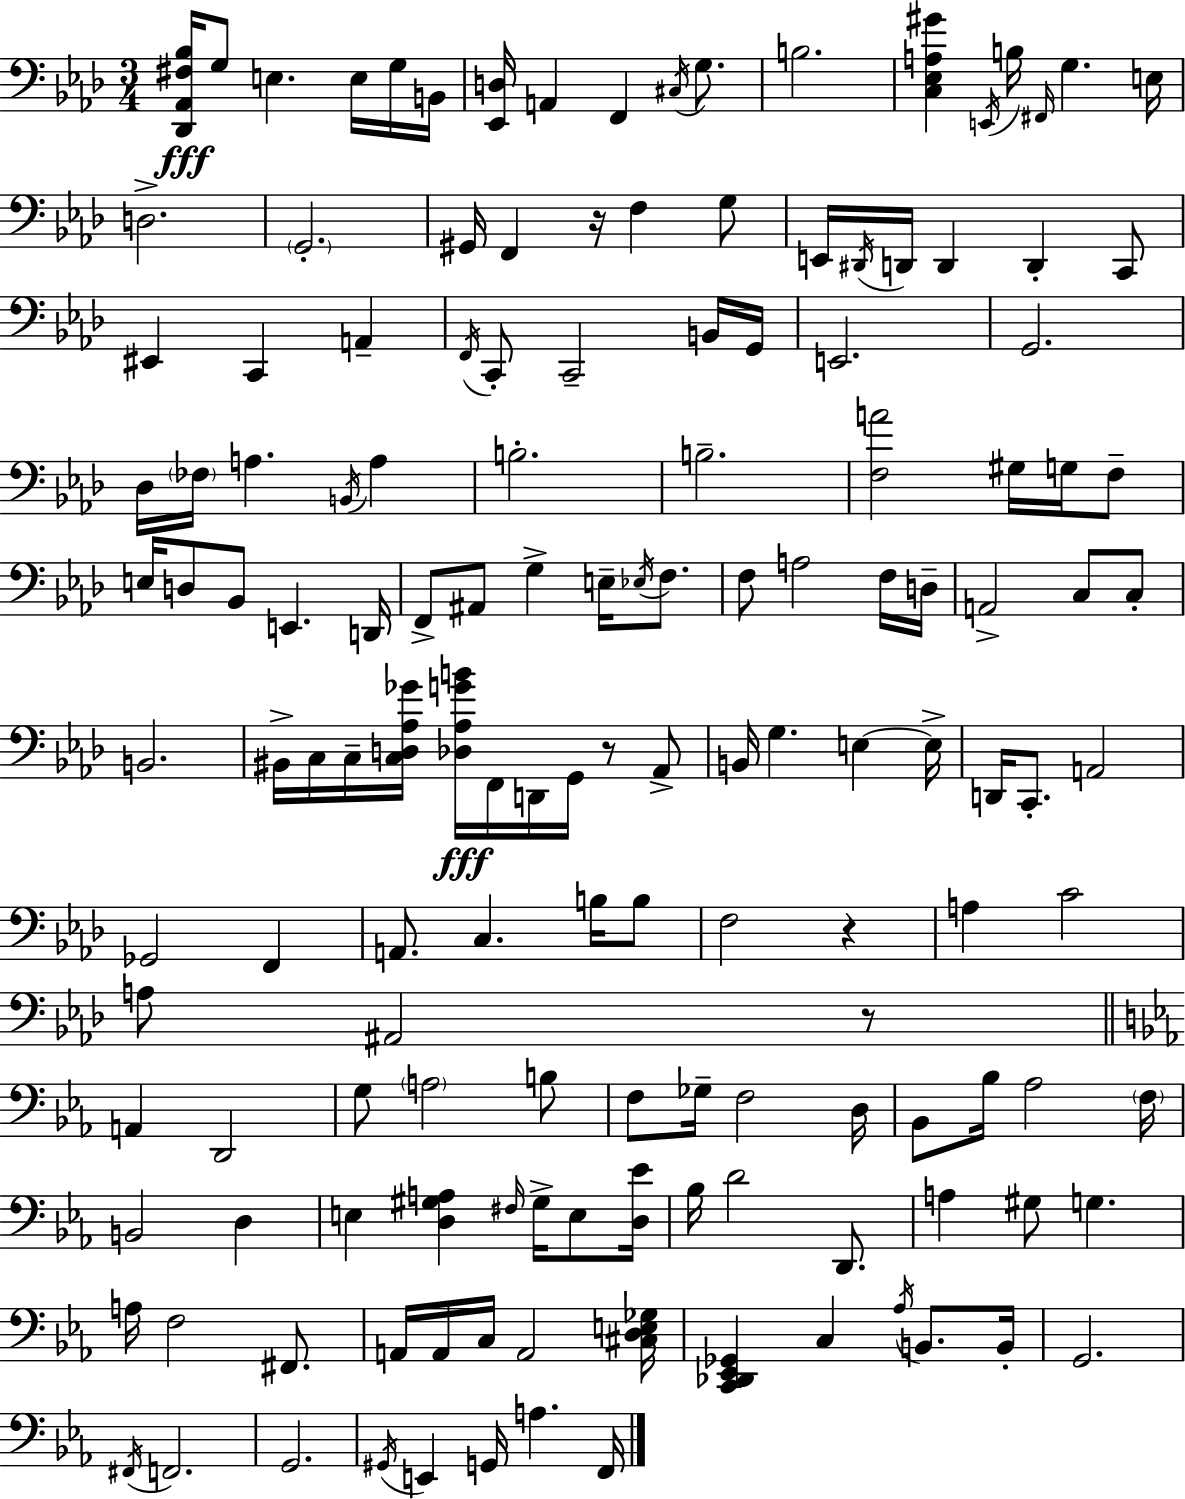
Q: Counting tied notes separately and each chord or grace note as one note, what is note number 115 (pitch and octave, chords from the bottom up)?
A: F#3